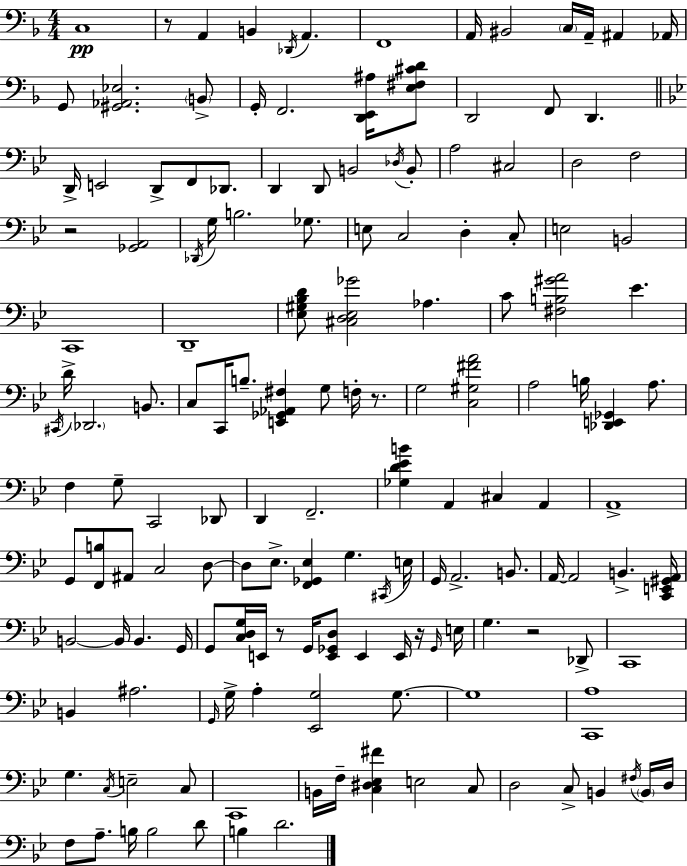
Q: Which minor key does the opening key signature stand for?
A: D minor